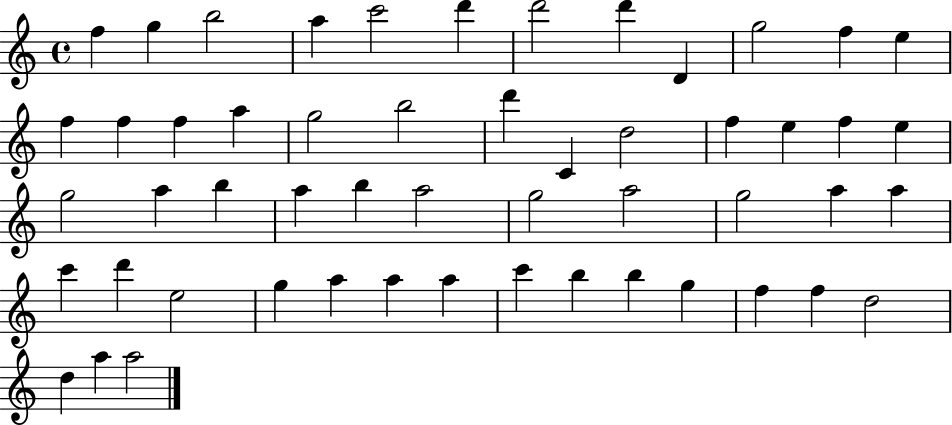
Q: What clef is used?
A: treble